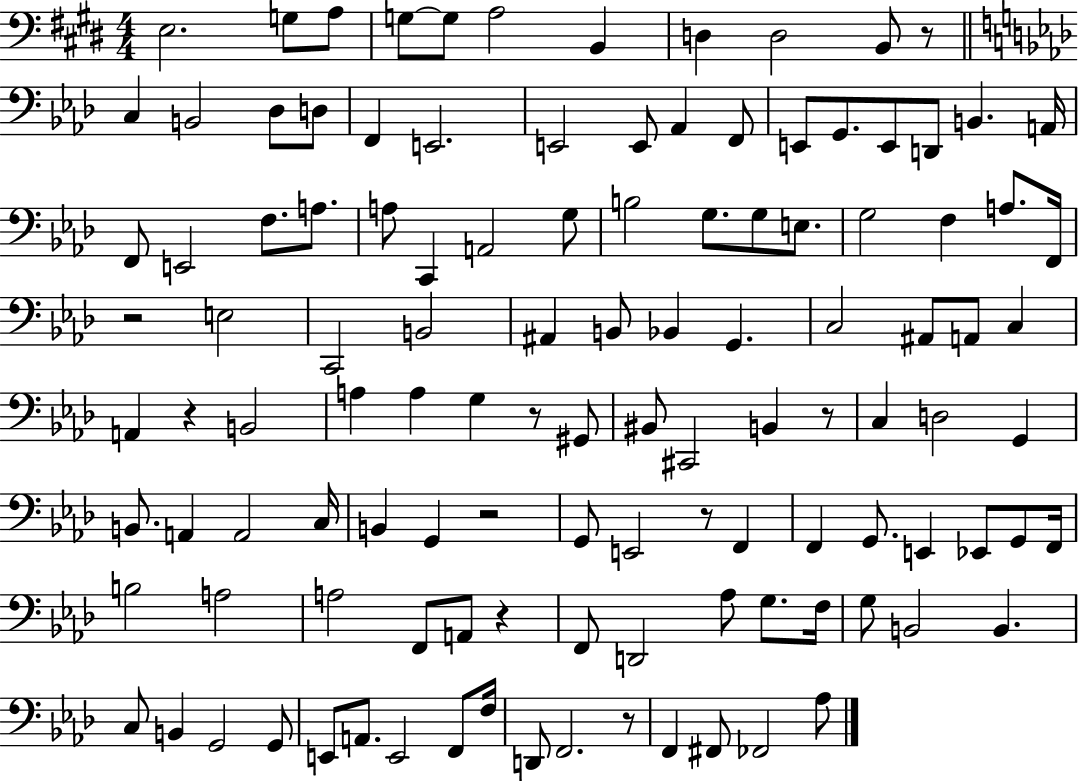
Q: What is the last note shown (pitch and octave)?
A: Ab3